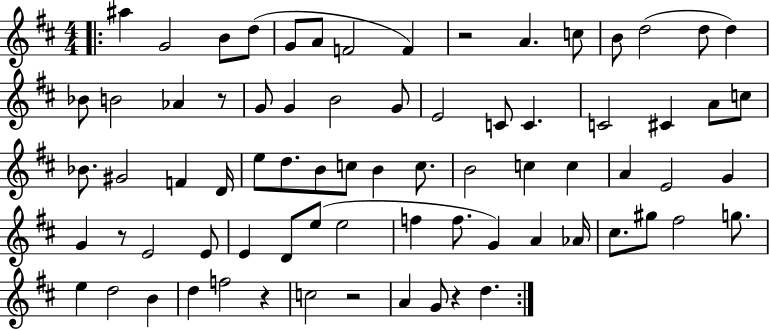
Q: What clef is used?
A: treble